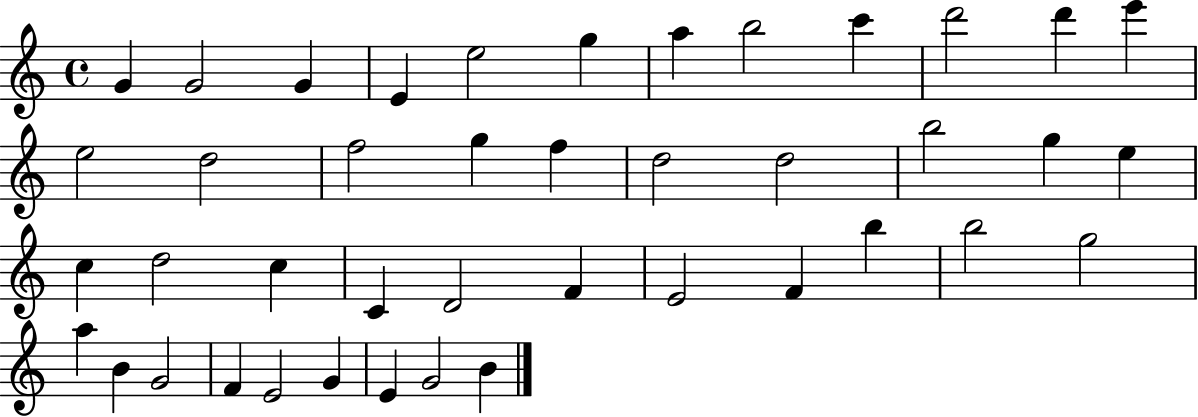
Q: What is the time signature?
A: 4/4